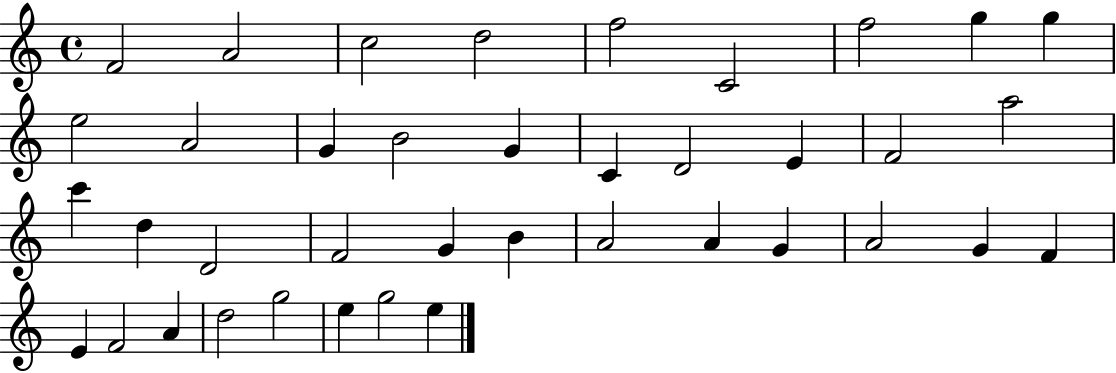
X:1
T:
M:C
L:1/8
K:C
F4 A4 | c4 d4 | f4 C4 | f4 g2 g2 |
e4 A4 | G2 B4 G2 | C2 D4 E2 | F4 a4 |
c'2 d2 D4 | F4 G2 B2 | A4 A2 G2 | A4 G2 F2 |
E2 F4 A2 | d4 g4 | e2 g4 e2 |]